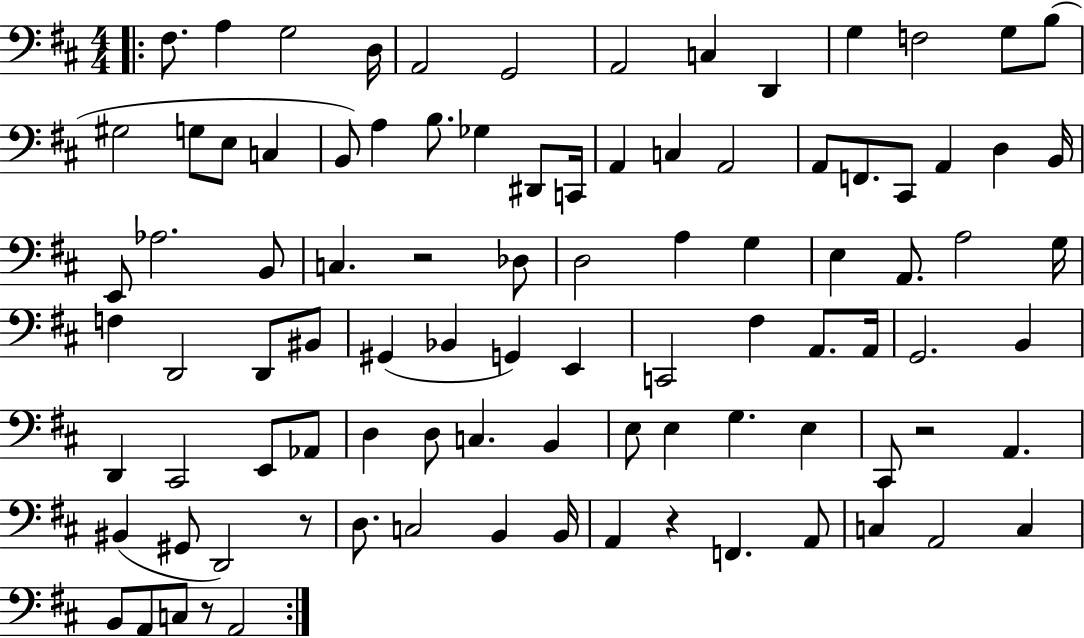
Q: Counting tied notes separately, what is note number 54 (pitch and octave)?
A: F#3